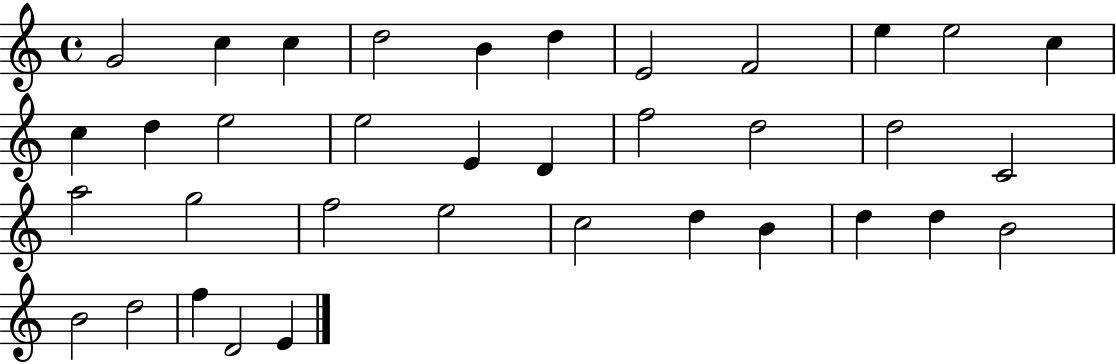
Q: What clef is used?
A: treble